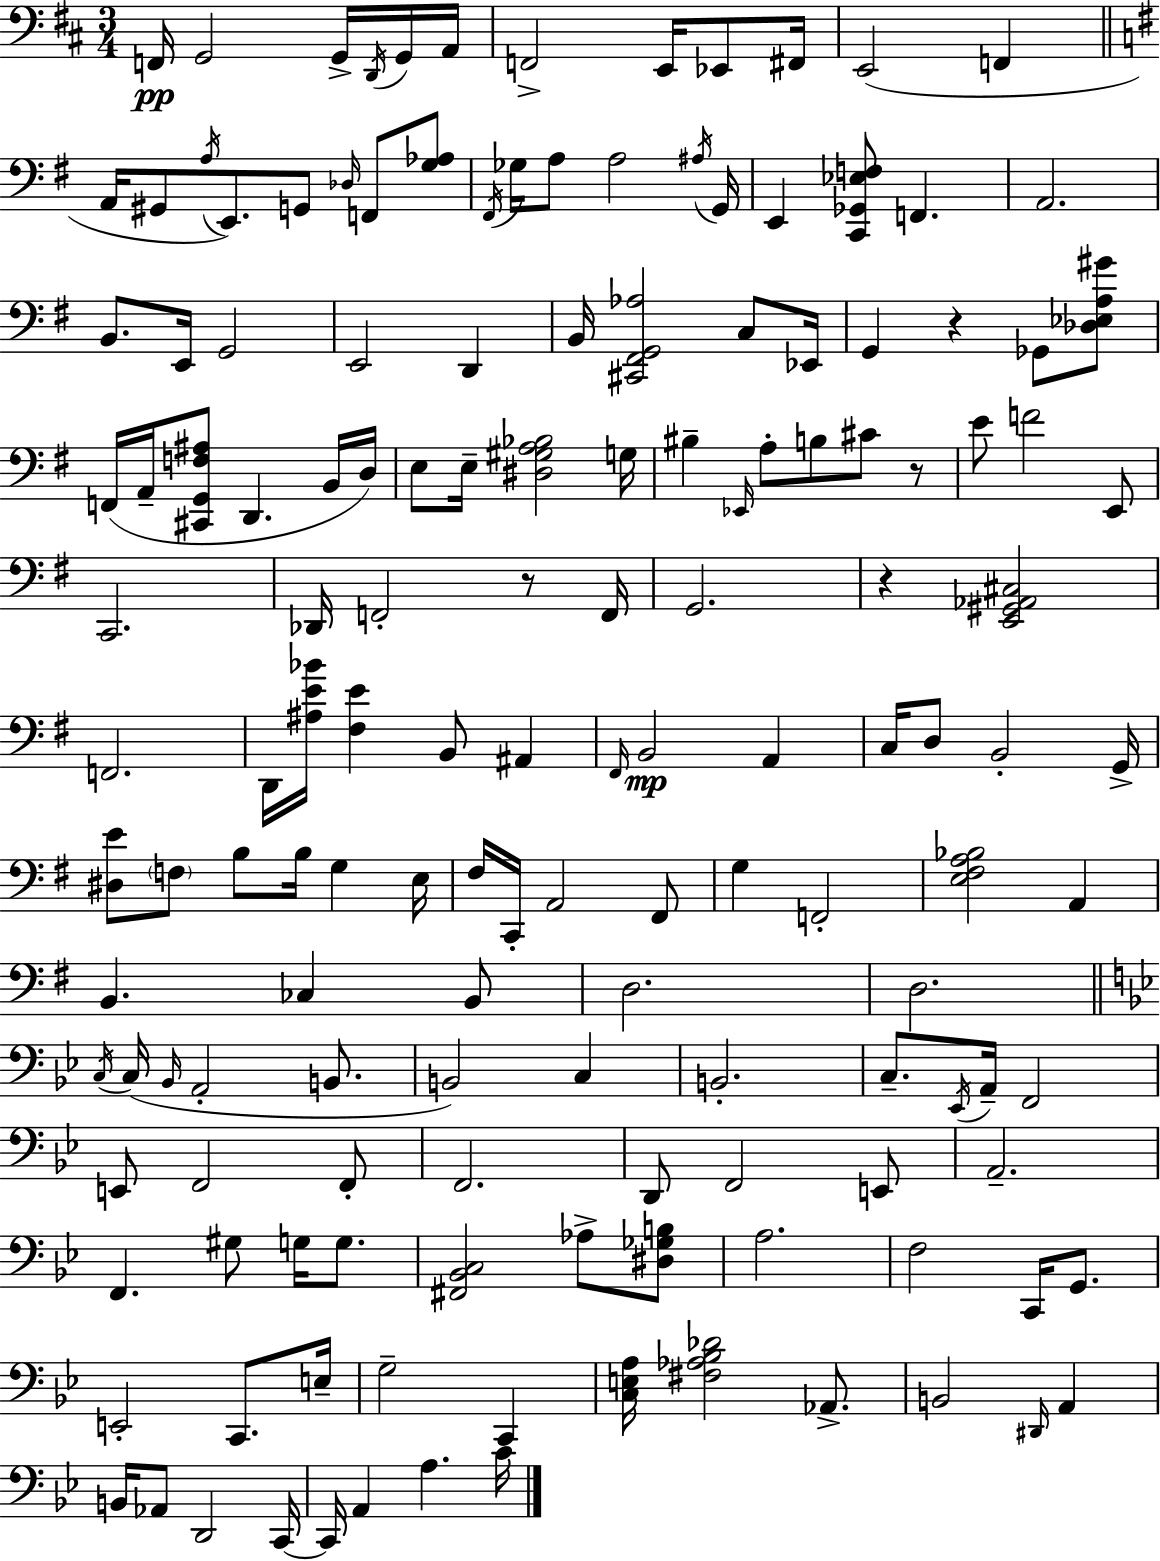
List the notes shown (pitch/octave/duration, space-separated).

F2/s G2/h G2/s {D2/s} G2/s A2/s F2/h E2/s Eb2/e F#2/s E2/h F2/q A2/s G#2/e {A3/s} E2/e. G2/e {Db3/s} F2/e [G3,Ab3]/e {F#2/s} Gb3/s A3/e A3/h {A#3/s} G2/s E2/q [C2,Gb2,Eb3,F3]/e F2/q. A2/h. B2/e. E2/s G2/h E2/h D2/q B2/s [C#2,F#2,G2,Ab3]/h C3/e Eb2/s G2/q R/q Gb2/e [Db3,Eb3,A3,G#4]/e F2/s A2/s [C#2,G2,F3,A#3]/e D2/q. B2/s D3/s E3/e E3/s [D#3,G#3,A3,Bb3]/h G3/s B#3/q {Eb2/s} A3/e B3/e C#4/e R/e E4/e F4/h E2/e C2/h. Db2/s F2/h R/e F2/s G2/h. R/q [E2,G#2,Ab2,C#3]/h F2/h. D2/s [A#3,E4,Bb4]/s [F#3,E4]/q B2/e A#2/q {F#2/s} B2/h A2/q C3/s D3/e B2/h G2/s [D#3,E4]/e F3/e B3/e B3/s G3/q E3/s F#3/s C2/s A2/h F#2/e G3/q F2/h [E3,F#3,A3,Bb3]/h A2/q B2/q. Cb3/q B2/e D3/h. D3/h. {C3/s} C3/s {Bb2/s} A2/h B2/e. B2/h C3/q B2/h. C3/e. {Eb2/s} A2/s F2/h E2/e F2/h F2/e F2/h. D2/e F2/h E2/e A2/h. F2/q. G#3/e G3/s G3/e. [F#2,Bb2,C3]/h Ab3/e [D#3,Gb3,B3]/e A3/h. F3/h C2/s G2/e. E2/h C2/e. E3/s G3/h C2/q [C3,E3,A3]/s [F#3,Ab3,Bb3,Db4]/h Ab2/e. B2/h {D#2/s} A2/q B2/s Ab2/e D2/h C2/s C2/s A2/q A3/q. C4/s